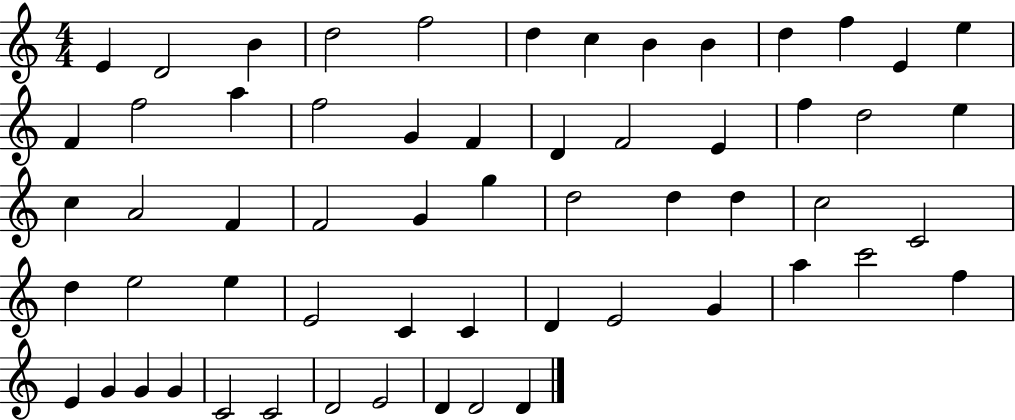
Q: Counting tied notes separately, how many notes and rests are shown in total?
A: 59